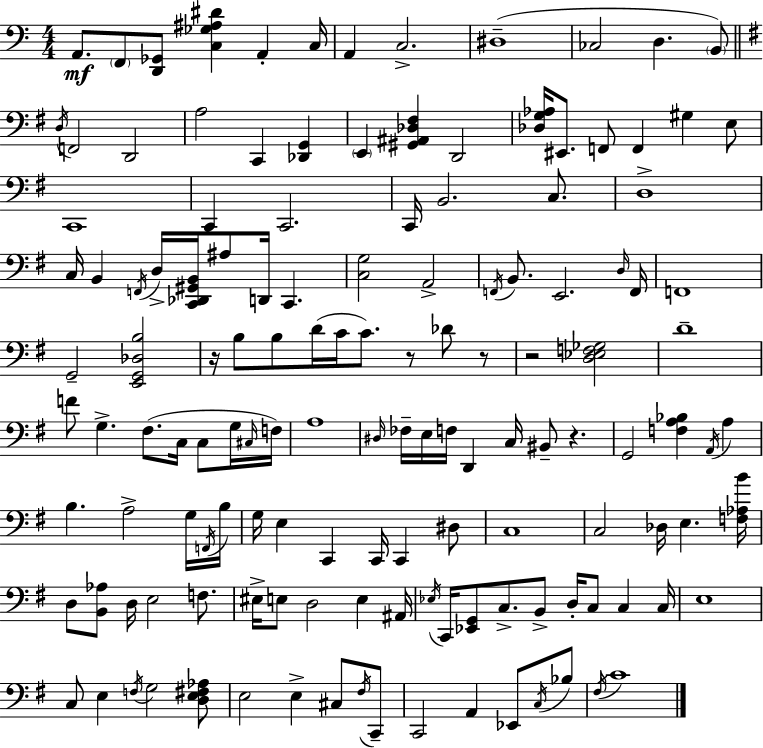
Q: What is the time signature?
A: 4/4